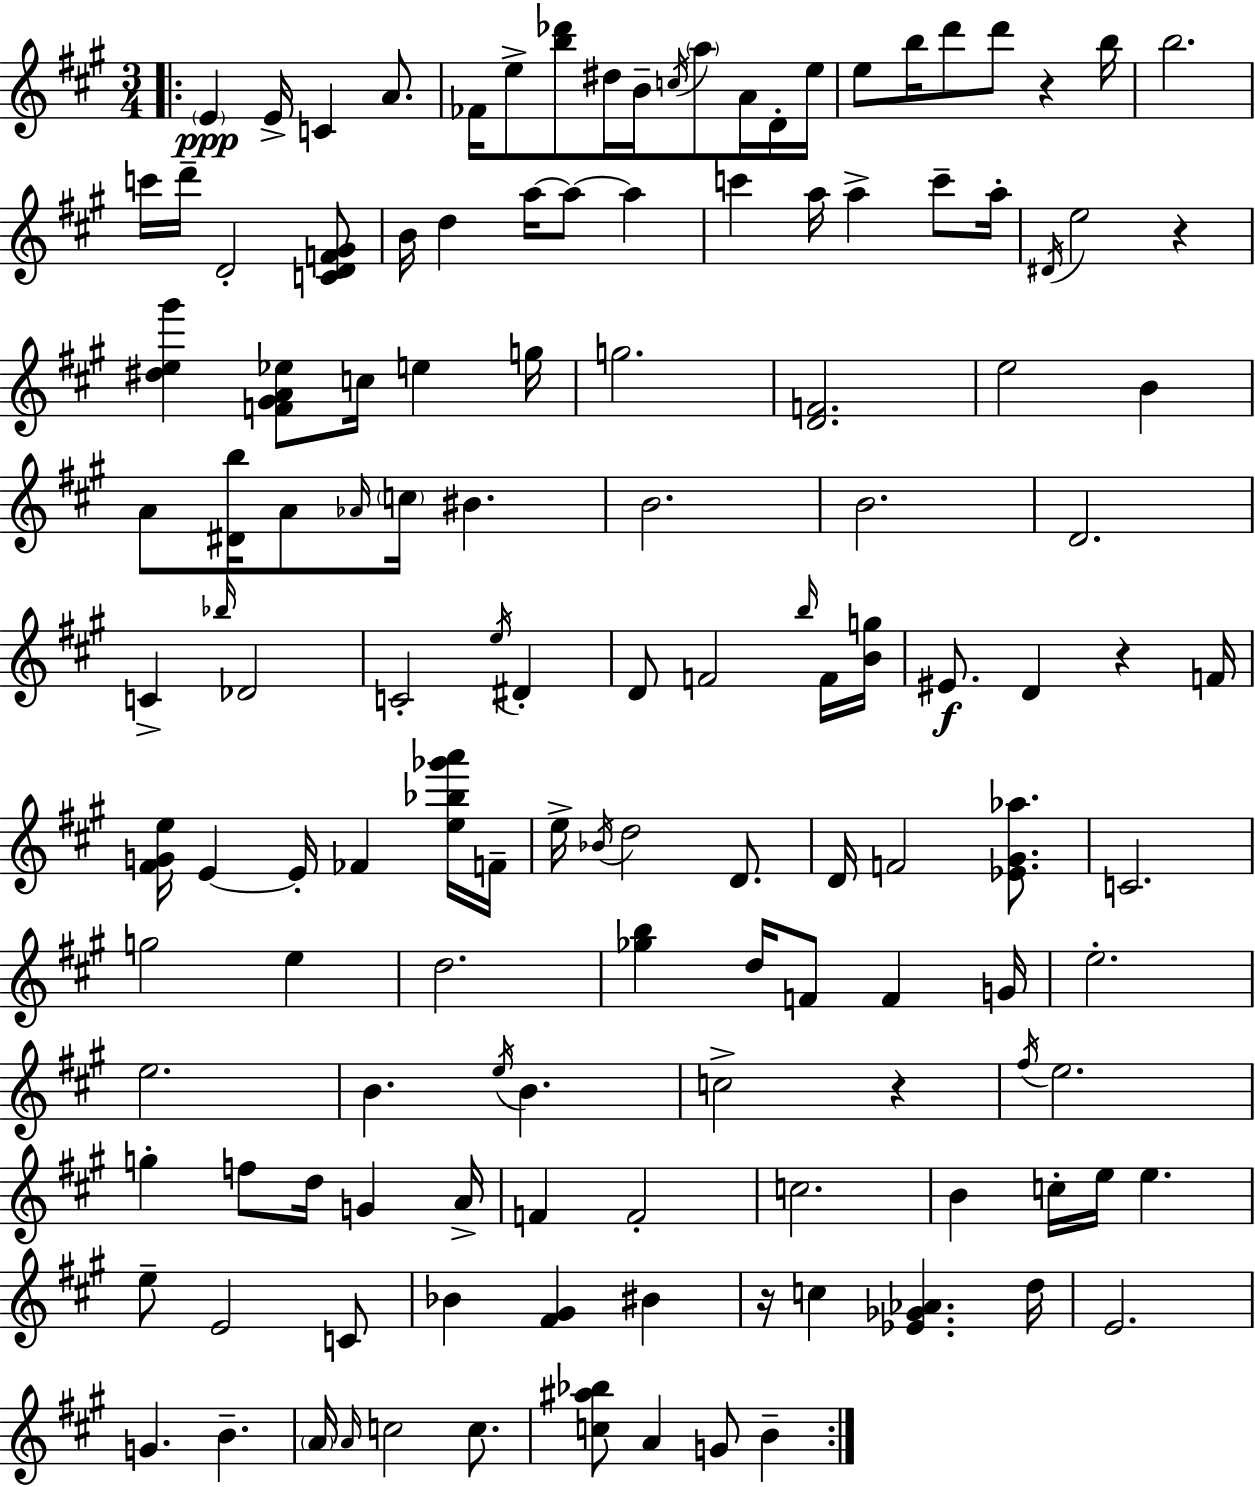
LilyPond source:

{
  \clef treble
  \numericTimeSignature
  \time 3/4
  \key a \major
  \repeat volta 2 { \bar ".|:" \parenthesize e'4\ppp e'16-> c'4 a'8. | fes'16 e''8-> <b'' des'''>8 dis''16 b'16-- \acciaccatura { c''16 } \parenthesize a''8 a'16 d'16-. e''16 | e''8 b''16 d'''8 d'''8 r4 b''16 | b''2. | \break c'''16 d'''16-- d'2-. <c' d' f' gis'>8 | b'16 d''4 a''16~ a''8~ a''4 | c'''4 a''16 a''4-> c'''8-- a''16-. | \acciaccatura { dis'16 } e''2 r4 | \break <dis'' e'' gis'''>4 <f' gis' a' ees''>8 c''16 e''4 g''16 | g''2. | <d' f'>2. | e''2 b'4 | \break a'8 <dis' b''>16 a'8 \grace { aes'16 } \parenthesize c''16 bis'4. | b'2. | b'2. | d'2. | \break c'4-> \grace { bes''16 } des'2 | c'2-. \acciaccatura { e''16 } dis'4-. | d'8 f'2 \grace { b''16 } f'16 <b' g''>16 | eis'8.\f d'4 r4 f'16 | \break <fis' g' e''>16 e'4~ e'16-. fes'4 <e'' bes'' ges''' a'''>16 f'16-- | e''16-> \acciaccatura { bes'16 } d''2 d'8. | d'16 f'2 <ees' gis' aes''>8. | c'2. | \break g''2 e''4 | d''2. | <ges'' b''>4 d''16 f'8 f'4 g'16 | e''2.-. | \break e''2. | b'4. \acciaccatura { e''16 } b'4. | c''2-> r4 | \acciaccatura { fis''16 } e''2. | \break g''4-. f''8 d''16 g'4 a'16-> | f'4 f'2-. | c''2. | b'4 c''16-. e''16 e''4. | \break e''8-- e'2 c'8 | bes'4 <fis' gis'>4 bis'4 | r16 c''4 <ees' ges' aes'>4. d''16 | e'2. | \break g'4. b'4.-- | \parenthesize a'16 \grace { a'16 } c''2 c''8. | <c'' ais'' bes''>8 a'4 g'8 b'4-- | }
}